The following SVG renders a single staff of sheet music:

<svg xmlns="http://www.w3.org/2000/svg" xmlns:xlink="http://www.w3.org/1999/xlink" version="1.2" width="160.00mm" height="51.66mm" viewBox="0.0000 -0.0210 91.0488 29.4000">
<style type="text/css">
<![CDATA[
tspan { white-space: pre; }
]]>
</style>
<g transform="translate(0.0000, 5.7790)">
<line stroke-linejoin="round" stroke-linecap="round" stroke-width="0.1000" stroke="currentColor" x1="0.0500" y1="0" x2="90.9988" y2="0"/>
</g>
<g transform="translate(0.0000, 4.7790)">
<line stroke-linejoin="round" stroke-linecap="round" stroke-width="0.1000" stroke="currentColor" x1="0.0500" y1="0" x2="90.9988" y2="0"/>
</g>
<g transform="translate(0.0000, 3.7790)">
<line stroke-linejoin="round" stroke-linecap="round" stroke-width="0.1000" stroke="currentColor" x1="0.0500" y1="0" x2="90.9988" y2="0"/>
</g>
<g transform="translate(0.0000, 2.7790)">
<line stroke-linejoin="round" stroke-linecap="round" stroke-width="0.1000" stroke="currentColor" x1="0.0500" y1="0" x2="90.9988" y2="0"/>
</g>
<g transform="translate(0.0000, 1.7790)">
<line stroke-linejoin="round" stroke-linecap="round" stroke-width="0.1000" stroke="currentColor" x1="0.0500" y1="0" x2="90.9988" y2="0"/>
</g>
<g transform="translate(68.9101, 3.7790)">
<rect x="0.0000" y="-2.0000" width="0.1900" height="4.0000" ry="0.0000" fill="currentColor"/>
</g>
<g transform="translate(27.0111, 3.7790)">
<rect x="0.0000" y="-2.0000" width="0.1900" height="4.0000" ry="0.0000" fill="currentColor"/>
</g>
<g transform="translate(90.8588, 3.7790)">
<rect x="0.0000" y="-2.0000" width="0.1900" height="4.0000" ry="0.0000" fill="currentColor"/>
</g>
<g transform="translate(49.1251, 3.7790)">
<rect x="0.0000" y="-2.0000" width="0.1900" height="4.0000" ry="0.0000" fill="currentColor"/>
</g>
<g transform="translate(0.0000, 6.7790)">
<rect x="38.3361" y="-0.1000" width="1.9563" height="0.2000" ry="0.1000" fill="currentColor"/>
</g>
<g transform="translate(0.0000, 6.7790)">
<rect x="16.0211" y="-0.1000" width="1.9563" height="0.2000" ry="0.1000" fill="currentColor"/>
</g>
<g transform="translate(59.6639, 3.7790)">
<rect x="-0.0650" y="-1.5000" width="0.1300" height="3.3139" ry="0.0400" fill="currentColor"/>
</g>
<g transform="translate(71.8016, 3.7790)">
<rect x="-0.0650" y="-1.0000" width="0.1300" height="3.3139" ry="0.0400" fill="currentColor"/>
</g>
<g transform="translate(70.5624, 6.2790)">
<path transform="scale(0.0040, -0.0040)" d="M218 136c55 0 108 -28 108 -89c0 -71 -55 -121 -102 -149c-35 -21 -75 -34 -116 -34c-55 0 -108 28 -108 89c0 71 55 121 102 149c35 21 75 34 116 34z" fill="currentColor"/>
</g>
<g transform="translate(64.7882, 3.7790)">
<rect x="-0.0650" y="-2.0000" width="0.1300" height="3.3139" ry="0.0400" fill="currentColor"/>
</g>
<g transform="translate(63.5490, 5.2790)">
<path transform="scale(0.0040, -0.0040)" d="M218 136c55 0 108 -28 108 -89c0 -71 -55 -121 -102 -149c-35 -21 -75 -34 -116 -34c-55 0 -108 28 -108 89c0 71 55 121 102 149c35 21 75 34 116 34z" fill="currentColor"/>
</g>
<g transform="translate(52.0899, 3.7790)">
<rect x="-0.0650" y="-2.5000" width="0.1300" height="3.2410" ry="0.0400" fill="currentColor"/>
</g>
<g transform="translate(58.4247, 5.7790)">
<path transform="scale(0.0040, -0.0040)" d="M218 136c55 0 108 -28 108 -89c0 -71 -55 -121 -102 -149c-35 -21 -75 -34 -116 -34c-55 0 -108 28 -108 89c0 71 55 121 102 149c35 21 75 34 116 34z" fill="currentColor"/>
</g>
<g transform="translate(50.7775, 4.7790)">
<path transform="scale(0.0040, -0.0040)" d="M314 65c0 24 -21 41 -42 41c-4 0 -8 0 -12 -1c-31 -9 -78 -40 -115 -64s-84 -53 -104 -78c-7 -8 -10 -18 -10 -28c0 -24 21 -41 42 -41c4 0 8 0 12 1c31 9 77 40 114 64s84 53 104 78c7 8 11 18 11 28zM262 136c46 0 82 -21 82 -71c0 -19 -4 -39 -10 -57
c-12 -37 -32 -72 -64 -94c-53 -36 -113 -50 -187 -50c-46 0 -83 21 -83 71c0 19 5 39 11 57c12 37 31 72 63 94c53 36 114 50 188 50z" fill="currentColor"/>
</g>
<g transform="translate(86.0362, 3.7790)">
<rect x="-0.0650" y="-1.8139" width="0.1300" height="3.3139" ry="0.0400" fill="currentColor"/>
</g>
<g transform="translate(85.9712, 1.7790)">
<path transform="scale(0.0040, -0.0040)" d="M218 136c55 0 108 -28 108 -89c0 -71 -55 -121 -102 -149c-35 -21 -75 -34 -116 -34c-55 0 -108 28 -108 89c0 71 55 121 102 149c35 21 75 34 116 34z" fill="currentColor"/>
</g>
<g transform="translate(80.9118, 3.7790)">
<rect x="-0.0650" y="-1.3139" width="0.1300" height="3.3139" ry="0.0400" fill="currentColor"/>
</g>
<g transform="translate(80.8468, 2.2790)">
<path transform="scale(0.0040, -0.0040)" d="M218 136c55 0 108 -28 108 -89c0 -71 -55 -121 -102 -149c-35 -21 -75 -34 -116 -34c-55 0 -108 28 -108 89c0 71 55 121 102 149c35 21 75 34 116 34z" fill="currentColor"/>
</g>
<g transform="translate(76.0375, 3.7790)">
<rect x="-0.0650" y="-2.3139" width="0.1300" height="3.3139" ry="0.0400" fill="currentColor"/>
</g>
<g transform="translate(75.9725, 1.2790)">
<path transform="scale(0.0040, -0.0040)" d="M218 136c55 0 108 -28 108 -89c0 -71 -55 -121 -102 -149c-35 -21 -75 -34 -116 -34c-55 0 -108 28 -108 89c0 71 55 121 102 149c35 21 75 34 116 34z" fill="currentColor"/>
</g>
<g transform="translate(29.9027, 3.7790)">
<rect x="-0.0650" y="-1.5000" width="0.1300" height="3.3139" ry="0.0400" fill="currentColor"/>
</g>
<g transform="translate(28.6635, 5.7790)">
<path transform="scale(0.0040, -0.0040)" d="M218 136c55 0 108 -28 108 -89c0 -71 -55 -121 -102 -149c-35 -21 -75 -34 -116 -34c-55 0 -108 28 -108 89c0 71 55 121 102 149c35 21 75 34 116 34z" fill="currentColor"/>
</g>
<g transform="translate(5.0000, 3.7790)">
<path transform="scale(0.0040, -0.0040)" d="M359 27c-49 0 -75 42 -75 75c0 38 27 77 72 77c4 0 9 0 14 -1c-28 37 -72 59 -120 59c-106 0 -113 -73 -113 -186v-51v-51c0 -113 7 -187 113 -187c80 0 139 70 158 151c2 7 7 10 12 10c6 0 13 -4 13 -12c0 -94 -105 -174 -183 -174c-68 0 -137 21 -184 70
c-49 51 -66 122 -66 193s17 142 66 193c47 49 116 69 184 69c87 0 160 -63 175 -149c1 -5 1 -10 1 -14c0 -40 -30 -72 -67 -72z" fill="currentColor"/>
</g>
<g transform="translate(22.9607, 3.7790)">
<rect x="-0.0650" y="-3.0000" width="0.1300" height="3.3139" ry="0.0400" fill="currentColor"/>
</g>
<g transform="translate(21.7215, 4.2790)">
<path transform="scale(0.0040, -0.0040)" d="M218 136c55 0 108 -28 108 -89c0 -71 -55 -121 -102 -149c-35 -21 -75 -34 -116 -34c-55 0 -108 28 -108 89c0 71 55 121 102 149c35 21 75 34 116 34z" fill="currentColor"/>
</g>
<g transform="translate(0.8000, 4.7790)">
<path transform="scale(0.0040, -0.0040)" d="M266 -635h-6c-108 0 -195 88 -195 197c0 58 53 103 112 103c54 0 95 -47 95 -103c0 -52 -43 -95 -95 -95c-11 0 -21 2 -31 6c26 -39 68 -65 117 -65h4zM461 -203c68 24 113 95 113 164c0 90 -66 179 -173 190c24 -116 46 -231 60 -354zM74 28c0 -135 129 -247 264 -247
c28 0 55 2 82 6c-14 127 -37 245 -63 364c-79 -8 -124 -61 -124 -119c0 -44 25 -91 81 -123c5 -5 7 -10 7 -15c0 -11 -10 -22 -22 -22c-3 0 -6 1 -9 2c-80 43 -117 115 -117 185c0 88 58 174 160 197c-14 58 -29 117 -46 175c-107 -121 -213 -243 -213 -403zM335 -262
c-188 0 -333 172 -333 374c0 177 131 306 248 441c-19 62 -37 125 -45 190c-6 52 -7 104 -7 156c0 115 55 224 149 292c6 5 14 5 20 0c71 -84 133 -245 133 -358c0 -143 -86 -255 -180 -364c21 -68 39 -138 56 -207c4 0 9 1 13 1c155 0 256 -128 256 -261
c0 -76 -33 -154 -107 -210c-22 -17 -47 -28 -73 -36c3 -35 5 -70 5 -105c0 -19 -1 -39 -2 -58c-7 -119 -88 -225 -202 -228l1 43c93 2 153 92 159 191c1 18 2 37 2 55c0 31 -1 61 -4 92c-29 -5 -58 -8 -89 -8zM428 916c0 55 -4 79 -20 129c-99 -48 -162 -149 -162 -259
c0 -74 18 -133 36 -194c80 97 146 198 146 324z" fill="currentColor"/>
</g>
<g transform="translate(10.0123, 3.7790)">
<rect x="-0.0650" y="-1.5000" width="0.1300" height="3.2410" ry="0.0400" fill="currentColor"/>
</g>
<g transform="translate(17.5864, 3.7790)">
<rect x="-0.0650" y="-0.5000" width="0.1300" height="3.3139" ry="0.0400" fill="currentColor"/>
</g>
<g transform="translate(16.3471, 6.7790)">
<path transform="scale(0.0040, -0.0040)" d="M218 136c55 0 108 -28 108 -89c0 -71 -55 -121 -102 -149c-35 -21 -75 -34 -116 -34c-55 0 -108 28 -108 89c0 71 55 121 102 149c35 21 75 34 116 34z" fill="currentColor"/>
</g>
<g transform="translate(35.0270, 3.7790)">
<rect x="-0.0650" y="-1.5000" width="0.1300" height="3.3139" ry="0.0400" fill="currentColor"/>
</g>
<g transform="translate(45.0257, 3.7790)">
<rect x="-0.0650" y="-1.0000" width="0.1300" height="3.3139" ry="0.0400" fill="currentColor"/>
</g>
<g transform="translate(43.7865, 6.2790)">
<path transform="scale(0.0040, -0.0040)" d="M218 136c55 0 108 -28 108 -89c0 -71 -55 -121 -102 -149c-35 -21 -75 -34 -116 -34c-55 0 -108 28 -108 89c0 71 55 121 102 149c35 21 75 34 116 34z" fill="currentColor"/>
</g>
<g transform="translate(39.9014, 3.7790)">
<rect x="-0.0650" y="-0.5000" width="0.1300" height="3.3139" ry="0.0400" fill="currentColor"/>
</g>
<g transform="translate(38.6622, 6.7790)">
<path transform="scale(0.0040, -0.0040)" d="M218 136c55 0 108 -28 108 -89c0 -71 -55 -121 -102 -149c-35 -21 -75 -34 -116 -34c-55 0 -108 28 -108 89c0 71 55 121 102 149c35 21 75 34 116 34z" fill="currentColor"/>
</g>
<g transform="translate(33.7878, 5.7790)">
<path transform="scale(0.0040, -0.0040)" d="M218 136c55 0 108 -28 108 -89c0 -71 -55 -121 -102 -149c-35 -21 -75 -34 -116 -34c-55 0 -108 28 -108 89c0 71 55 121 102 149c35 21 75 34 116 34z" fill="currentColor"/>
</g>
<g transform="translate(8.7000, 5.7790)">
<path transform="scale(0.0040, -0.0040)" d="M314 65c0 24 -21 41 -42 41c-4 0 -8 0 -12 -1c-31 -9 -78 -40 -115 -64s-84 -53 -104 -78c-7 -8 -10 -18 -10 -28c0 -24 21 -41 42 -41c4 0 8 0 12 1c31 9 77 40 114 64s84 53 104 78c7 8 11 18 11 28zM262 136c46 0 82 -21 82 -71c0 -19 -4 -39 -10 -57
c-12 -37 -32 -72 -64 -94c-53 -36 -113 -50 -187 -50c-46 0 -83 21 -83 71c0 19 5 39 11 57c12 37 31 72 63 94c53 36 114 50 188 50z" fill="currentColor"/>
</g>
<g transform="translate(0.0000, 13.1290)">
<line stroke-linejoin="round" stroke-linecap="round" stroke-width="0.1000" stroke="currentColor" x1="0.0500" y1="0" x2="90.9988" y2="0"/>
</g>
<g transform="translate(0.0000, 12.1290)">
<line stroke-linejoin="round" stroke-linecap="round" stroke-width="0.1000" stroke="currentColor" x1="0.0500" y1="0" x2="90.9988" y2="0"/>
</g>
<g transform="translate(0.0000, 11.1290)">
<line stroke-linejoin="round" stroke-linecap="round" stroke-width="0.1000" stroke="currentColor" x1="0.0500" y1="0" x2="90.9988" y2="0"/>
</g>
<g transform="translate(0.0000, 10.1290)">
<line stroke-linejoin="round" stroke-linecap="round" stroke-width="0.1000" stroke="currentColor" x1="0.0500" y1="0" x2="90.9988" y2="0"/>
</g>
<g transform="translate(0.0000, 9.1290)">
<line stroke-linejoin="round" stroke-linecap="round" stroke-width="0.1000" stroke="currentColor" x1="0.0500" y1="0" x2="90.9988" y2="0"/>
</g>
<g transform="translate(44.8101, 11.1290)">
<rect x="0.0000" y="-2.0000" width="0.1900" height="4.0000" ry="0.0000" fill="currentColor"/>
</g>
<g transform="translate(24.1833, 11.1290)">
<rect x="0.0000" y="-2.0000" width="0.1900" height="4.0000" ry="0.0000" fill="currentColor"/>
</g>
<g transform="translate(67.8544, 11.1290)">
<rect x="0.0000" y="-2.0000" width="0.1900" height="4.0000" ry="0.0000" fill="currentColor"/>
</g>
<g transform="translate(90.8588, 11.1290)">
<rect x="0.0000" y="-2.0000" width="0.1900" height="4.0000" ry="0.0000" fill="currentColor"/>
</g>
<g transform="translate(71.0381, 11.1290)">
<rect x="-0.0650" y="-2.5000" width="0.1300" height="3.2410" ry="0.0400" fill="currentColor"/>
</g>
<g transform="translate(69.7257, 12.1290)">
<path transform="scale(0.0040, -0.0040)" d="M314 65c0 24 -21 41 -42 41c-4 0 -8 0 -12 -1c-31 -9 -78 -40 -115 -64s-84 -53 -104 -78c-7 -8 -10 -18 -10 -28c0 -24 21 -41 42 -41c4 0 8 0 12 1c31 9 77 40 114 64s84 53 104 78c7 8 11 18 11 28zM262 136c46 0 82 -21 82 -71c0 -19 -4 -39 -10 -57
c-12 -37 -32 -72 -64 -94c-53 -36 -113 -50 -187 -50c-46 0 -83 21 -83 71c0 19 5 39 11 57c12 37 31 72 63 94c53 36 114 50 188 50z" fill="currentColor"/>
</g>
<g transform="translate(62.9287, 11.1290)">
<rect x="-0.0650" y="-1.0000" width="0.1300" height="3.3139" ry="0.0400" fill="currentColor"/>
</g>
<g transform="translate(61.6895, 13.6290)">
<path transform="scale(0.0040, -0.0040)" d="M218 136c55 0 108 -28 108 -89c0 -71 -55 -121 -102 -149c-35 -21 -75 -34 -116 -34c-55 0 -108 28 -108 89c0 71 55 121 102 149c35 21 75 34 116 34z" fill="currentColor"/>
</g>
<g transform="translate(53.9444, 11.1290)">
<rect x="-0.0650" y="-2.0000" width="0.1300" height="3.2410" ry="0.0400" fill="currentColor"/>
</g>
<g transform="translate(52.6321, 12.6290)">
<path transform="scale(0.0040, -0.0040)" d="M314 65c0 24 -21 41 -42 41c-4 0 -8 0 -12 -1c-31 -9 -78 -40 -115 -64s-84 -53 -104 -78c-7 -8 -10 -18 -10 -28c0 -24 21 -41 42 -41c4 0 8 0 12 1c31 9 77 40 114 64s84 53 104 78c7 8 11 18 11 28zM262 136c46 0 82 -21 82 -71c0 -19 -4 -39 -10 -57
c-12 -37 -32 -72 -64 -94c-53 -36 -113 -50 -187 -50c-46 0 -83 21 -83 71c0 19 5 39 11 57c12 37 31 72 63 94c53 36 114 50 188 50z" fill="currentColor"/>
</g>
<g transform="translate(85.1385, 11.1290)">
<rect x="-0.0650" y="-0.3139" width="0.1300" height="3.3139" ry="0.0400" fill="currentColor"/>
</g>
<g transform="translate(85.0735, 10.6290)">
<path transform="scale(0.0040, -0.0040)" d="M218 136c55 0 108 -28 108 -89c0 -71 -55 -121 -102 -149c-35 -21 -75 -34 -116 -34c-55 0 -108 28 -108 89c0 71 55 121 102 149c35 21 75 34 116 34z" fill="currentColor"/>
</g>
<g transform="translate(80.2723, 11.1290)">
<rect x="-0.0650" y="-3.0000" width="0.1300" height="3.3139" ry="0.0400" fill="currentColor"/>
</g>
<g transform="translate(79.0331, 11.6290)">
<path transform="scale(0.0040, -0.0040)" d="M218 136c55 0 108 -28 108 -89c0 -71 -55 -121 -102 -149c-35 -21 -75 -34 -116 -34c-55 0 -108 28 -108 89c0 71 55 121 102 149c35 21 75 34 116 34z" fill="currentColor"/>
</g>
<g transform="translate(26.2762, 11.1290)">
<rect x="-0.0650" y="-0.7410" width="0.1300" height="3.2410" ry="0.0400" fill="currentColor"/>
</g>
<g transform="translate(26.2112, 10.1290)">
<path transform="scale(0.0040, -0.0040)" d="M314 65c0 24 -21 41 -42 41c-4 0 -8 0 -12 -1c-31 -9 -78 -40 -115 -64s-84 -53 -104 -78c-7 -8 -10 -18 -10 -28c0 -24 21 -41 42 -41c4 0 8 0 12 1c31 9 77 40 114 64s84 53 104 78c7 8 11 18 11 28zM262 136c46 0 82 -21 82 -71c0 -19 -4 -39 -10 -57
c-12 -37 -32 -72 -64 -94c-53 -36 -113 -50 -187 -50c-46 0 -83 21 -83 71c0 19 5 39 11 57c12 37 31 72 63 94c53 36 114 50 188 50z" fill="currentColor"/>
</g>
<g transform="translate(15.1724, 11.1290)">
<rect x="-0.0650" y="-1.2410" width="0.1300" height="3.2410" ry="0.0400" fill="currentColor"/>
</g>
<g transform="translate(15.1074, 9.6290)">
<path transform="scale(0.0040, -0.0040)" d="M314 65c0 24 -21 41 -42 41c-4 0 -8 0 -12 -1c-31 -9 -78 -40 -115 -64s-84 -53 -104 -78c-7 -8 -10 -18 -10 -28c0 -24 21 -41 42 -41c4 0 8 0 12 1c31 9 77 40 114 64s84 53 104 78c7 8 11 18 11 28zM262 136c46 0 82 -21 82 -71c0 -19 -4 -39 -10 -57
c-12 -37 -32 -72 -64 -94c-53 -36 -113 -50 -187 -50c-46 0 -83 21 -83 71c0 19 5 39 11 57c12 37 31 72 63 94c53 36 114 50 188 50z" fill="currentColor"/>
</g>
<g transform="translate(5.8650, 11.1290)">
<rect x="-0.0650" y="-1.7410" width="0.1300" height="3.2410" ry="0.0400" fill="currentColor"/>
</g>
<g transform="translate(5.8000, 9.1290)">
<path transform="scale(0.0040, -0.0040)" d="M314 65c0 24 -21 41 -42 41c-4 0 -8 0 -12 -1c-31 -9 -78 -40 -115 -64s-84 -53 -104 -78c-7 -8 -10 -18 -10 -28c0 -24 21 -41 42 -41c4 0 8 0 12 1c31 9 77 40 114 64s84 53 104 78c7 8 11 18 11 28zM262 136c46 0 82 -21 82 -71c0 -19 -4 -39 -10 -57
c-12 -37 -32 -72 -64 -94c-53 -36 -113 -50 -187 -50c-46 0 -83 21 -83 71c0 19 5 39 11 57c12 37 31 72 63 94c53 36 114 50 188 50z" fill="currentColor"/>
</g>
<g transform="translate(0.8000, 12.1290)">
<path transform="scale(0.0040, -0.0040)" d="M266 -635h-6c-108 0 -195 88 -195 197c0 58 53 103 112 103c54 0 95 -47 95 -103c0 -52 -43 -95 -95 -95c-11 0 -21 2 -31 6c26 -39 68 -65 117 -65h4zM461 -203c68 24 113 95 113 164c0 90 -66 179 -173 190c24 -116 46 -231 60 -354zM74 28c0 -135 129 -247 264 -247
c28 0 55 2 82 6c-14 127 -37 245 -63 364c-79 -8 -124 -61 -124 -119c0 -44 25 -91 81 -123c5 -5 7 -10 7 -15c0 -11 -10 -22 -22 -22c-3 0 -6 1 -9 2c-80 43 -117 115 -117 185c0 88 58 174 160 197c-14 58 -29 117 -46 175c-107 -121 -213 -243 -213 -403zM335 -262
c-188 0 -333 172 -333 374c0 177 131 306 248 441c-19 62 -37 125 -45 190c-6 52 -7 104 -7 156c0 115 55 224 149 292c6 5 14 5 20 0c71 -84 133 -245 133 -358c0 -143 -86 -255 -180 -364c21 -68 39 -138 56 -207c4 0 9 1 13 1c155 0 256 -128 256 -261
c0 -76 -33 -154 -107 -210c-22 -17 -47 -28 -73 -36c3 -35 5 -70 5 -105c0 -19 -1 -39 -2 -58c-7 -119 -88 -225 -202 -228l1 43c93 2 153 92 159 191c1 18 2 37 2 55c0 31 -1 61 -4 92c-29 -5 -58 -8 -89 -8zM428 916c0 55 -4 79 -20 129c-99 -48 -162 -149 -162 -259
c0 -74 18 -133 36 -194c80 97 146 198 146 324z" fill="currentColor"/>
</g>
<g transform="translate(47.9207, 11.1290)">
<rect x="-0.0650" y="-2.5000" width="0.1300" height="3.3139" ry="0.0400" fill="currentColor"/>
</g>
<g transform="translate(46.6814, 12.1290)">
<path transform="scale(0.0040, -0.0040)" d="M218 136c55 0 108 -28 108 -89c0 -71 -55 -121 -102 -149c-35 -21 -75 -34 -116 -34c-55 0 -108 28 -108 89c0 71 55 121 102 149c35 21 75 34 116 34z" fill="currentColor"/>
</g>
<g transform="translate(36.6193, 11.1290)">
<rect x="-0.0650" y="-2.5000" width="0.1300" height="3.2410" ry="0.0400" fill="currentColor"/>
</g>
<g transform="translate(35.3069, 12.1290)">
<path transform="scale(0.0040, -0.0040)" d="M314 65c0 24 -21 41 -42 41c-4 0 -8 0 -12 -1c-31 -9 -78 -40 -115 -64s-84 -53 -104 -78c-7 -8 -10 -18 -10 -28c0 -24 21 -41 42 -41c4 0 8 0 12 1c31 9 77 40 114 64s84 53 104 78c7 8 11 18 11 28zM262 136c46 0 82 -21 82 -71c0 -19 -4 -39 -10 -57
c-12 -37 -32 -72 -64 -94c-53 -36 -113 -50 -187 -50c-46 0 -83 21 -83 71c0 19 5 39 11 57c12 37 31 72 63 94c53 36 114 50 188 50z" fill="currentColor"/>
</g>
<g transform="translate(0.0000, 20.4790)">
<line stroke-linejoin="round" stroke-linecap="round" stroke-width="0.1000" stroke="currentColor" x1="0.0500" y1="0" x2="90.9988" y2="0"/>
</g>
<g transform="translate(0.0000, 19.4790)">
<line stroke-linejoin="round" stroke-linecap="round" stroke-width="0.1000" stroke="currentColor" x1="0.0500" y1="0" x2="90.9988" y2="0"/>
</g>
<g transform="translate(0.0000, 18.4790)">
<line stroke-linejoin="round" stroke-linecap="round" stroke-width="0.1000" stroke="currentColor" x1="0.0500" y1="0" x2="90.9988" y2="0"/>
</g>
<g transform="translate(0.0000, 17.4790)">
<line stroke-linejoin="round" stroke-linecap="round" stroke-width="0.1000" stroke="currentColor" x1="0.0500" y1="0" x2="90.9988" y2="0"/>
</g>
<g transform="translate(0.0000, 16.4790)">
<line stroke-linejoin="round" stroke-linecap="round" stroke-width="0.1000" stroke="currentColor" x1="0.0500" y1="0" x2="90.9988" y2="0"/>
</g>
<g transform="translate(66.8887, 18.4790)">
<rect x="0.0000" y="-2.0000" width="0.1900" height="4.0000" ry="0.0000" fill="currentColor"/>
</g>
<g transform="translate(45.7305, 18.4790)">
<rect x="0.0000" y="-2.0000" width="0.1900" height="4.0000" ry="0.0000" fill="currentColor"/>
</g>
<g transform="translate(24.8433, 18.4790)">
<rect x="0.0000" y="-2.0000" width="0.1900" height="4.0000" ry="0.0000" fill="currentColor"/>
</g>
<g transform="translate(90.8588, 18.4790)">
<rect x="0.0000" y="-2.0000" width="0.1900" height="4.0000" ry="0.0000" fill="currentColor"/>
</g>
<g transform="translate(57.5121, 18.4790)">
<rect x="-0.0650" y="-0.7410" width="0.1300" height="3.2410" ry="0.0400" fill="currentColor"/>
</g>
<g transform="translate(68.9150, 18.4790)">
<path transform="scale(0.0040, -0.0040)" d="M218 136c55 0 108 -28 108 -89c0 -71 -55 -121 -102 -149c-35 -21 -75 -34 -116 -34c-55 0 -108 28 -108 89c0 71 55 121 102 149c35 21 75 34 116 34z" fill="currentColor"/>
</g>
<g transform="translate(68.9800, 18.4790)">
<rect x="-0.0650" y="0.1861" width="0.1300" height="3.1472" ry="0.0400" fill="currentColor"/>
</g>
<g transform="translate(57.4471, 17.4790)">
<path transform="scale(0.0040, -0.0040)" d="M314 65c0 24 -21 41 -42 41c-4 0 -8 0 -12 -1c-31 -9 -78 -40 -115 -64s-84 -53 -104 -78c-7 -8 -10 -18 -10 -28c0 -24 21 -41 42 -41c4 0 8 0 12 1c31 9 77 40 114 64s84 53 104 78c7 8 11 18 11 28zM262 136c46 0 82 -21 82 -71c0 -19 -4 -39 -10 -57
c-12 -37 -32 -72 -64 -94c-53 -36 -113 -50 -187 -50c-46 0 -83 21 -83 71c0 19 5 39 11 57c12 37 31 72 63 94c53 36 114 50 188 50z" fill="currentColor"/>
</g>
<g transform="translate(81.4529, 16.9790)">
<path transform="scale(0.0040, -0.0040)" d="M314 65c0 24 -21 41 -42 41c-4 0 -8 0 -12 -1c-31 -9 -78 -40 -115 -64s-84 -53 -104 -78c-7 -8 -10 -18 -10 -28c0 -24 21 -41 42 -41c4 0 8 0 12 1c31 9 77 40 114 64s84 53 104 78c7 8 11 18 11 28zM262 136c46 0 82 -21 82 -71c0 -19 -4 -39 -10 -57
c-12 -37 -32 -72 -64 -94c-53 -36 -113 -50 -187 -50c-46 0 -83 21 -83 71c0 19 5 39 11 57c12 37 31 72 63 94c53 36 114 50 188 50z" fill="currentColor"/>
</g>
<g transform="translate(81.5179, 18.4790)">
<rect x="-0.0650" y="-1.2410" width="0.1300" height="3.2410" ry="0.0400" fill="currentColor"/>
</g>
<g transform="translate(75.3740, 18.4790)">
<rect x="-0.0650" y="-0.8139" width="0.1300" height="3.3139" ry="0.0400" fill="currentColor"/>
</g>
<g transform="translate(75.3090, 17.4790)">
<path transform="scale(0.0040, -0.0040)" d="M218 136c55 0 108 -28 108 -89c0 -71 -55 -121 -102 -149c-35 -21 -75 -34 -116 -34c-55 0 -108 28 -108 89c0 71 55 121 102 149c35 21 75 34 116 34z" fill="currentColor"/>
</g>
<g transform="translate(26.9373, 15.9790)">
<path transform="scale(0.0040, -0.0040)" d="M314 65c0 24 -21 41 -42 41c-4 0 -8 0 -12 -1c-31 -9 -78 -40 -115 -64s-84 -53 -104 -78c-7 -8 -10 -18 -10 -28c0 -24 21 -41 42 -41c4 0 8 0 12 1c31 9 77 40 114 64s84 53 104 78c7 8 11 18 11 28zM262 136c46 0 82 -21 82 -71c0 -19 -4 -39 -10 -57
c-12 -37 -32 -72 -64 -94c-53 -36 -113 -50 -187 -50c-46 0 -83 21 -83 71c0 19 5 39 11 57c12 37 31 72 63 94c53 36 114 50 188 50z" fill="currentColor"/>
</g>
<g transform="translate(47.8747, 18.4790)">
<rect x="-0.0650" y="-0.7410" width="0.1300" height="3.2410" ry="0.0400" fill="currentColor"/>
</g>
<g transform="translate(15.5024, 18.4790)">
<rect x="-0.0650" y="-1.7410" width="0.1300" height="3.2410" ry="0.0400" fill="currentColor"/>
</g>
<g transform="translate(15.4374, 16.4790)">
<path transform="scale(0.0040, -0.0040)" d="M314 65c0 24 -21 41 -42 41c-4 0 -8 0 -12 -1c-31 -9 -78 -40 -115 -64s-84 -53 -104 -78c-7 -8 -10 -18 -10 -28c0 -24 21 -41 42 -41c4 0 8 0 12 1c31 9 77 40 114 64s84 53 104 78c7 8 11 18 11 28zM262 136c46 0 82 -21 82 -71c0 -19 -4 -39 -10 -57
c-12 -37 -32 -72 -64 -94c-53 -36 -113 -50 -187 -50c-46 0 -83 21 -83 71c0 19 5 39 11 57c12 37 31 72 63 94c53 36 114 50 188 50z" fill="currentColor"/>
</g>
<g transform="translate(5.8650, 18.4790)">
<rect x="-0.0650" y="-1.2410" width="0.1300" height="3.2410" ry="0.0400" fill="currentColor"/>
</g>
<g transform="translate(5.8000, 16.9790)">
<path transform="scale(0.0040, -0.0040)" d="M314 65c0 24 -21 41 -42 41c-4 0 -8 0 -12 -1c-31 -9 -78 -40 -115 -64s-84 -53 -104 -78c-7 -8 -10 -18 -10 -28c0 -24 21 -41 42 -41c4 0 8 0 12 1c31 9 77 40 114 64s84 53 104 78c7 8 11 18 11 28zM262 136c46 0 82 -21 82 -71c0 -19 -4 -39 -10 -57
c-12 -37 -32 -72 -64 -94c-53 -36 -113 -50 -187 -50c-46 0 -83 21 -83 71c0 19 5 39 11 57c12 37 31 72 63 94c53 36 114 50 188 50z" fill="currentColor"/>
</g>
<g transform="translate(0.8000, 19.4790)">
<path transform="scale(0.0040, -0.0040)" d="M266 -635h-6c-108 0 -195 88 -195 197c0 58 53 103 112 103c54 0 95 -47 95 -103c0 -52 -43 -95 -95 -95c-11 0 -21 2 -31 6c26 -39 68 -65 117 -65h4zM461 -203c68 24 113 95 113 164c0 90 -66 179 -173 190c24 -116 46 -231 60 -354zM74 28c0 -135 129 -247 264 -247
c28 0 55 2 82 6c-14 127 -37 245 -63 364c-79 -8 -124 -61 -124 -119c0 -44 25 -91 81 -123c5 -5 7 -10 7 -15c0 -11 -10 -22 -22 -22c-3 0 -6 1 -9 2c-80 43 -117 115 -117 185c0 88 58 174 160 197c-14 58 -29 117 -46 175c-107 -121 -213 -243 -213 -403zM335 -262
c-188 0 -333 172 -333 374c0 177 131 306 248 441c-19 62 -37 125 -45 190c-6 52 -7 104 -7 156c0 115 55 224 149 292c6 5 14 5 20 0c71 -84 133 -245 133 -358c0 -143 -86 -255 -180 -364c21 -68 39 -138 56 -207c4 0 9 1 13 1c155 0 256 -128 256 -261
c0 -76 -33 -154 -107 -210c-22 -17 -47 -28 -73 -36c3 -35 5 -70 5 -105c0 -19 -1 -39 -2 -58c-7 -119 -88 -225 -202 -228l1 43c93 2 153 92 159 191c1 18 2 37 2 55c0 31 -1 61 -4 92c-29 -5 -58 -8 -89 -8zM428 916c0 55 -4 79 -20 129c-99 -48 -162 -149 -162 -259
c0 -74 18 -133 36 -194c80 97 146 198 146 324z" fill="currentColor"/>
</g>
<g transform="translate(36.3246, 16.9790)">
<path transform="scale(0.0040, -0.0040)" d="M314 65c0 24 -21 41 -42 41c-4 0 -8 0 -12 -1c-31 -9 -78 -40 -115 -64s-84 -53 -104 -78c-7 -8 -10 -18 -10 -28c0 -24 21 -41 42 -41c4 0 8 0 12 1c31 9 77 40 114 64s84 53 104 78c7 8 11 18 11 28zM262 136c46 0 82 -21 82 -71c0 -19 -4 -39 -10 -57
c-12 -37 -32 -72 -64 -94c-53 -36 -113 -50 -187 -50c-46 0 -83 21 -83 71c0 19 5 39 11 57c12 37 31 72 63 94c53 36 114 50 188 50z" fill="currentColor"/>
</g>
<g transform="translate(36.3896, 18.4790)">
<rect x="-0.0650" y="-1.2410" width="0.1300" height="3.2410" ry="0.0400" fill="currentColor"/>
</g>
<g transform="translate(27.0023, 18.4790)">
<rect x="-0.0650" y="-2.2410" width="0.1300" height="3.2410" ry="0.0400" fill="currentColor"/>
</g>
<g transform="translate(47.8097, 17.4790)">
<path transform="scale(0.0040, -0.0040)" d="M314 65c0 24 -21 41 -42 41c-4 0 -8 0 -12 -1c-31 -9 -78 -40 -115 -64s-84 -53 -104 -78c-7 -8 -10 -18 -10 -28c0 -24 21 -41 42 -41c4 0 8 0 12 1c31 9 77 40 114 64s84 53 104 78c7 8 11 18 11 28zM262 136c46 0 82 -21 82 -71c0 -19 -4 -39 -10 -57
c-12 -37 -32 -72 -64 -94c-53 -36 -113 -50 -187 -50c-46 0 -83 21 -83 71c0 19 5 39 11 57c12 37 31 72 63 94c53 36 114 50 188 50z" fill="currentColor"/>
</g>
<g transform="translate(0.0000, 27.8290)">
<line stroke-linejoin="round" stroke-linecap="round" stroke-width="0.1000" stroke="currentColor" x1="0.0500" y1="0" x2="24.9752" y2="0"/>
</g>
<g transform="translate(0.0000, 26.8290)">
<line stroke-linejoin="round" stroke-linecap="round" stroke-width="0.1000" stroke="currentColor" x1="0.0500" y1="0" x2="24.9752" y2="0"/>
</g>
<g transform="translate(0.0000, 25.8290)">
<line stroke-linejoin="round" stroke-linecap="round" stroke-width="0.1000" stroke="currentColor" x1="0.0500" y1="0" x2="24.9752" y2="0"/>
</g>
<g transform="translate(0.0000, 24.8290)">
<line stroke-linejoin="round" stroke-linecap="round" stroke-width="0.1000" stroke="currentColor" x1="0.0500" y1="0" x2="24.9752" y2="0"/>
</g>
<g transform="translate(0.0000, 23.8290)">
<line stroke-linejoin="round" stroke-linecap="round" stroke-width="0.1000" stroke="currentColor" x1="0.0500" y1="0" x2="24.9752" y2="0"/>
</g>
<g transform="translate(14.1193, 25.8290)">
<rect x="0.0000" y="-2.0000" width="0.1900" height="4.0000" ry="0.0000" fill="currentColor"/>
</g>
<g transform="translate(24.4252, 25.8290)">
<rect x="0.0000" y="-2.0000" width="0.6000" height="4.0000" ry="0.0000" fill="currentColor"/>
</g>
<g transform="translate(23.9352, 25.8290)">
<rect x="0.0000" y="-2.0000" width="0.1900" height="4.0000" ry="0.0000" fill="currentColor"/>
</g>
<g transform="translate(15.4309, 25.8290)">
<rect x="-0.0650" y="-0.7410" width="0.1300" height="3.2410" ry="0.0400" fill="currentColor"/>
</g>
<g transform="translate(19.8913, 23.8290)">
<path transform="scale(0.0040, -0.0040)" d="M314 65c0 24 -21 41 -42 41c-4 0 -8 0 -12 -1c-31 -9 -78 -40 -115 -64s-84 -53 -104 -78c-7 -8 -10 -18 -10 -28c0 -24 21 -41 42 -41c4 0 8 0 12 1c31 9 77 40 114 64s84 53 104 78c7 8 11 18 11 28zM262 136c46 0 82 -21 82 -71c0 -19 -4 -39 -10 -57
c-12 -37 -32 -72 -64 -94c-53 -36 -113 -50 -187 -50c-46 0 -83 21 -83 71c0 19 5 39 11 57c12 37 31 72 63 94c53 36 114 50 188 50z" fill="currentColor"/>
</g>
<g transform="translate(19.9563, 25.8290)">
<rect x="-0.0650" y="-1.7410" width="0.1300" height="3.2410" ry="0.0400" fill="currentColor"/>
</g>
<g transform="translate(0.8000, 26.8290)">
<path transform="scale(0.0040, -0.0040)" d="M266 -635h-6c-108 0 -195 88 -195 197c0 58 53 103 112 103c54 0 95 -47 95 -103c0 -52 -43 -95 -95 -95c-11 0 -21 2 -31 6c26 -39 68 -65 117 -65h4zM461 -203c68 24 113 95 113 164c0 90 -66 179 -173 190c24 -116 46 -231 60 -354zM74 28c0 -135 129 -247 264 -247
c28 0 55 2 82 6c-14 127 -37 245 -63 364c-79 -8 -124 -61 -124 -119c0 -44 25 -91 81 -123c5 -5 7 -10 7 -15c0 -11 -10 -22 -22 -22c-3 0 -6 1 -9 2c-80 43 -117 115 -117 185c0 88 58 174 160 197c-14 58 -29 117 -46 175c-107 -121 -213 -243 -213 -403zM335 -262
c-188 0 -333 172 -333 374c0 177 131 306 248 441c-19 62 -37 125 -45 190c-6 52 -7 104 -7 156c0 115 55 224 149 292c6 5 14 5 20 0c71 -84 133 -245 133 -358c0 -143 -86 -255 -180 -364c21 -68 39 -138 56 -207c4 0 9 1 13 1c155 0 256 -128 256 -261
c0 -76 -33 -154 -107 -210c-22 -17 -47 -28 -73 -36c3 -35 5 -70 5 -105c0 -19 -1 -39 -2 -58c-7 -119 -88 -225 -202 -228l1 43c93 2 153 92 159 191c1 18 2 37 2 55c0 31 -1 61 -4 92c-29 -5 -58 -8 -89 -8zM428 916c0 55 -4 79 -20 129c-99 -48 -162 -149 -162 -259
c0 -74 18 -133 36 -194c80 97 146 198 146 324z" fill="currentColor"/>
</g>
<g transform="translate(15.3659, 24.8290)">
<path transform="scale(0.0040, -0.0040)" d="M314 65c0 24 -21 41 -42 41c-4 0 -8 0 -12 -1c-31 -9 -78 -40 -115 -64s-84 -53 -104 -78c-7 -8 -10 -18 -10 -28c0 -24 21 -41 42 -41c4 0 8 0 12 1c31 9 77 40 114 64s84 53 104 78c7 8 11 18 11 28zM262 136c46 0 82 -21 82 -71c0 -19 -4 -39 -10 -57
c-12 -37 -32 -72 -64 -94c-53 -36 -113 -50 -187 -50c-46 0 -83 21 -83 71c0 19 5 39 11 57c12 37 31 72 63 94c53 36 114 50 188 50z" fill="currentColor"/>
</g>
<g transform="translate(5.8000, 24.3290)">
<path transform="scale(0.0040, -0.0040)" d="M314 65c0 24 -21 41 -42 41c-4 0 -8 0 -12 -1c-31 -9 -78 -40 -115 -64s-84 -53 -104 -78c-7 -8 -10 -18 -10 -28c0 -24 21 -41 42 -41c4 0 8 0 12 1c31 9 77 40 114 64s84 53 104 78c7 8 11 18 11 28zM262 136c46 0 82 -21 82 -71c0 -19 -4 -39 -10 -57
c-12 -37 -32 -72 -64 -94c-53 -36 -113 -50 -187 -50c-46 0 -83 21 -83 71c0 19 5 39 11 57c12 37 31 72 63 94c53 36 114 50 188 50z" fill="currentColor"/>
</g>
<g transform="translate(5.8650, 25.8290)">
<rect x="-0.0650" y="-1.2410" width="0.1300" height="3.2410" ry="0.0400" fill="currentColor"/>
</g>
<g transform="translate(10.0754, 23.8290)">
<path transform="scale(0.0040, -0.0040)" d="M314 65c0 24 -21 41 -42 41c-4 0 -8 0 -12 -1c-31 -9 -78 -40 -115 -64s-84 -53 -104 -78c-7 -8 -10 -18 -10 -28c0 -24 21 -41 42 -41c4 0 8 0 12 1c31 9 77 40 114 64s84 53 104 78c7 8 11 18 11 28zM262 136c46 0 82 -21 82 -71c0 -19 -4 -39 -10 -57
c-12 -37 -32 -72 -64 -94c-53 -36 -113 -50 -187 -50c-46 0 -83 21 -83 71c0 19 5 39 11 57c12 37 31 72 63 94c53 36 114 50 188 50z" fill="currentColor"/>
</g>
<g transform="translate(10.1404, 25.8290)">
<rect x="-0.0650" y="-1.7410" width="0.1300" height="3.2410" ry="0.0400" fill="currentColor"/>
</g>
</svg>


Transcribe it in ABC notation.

X:1
T:
M:C
L:1/8
K:C
E4 C2 A2 | E2 E2 C2 D2 | G4 E2 F2 | D2 g2 e2 f2 |
f4 e4 | d4 G4 | G2 F4 D2 | G4 A2 c2 |
e4 f4 | g4 e4 | d4 d4 | B2 d2 e4 |
e4 f4 | d4 f4 |]